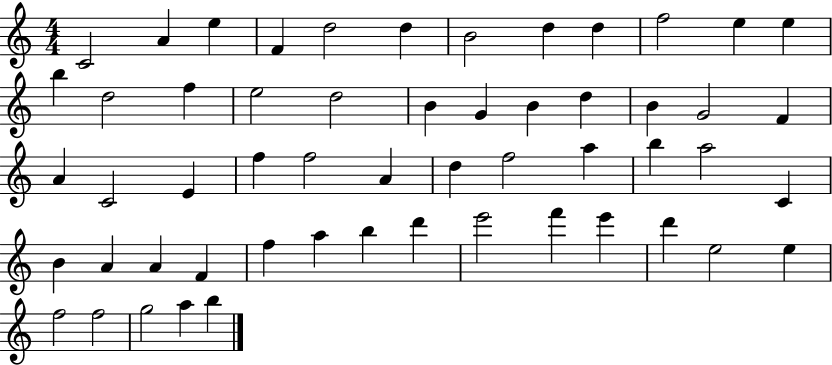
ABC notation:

X:1
T:
M:4/4
L:1/8
K:C
C4 A2 e2 | F2 d4 d2 | B4 d2 d2 | f4 e2 e2 |
b2 d4 f2 | e4 d4 | B2 G2 B2 d2 | B2 G4 F2 |
A2 C4 E2 | f2 f4 A2 | d2 f4 a2 | b2 a4 C2 |
B2 A2 A2 F2 | f2 a2 b2 d'2 | e'4 f'2 e'2 | d'2 e4 e2 |
f4 f4 | g4 a2 b2 |]